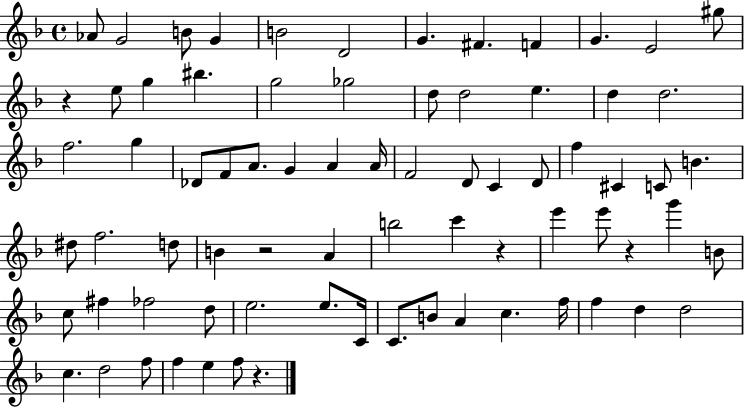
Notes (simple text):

Ab4/e G4/h B4/e G4/q B4/h D4/h G4/q. F#4/q. F4/q G4/q. E4/h G#5/e R/q E5/e G5/q B#5/q. G5/h Gb5/h D5/e D5/h E5/q. D5/q D5/h. F5/h. G5/q Db4/e F4/e A4/e. G4/q A4/q A4/s F4/h D4/e C4/q D4/e F5/q C#4/q C4/e B4/q. D#5/e F5/h. D5/e B4/q R/h A4/q B5/h C6/q R/q E6/q E6/e R/q G6/q B4/e C5/e F#5/q Fb5/h D5/e E5/h. E5/e. C4/s C4/e. B4/e A4/q C5/q. F5/s F5/q D5/q D5/h C5/q. D5/h F5/e F5/q E5/q F5/e R/q.